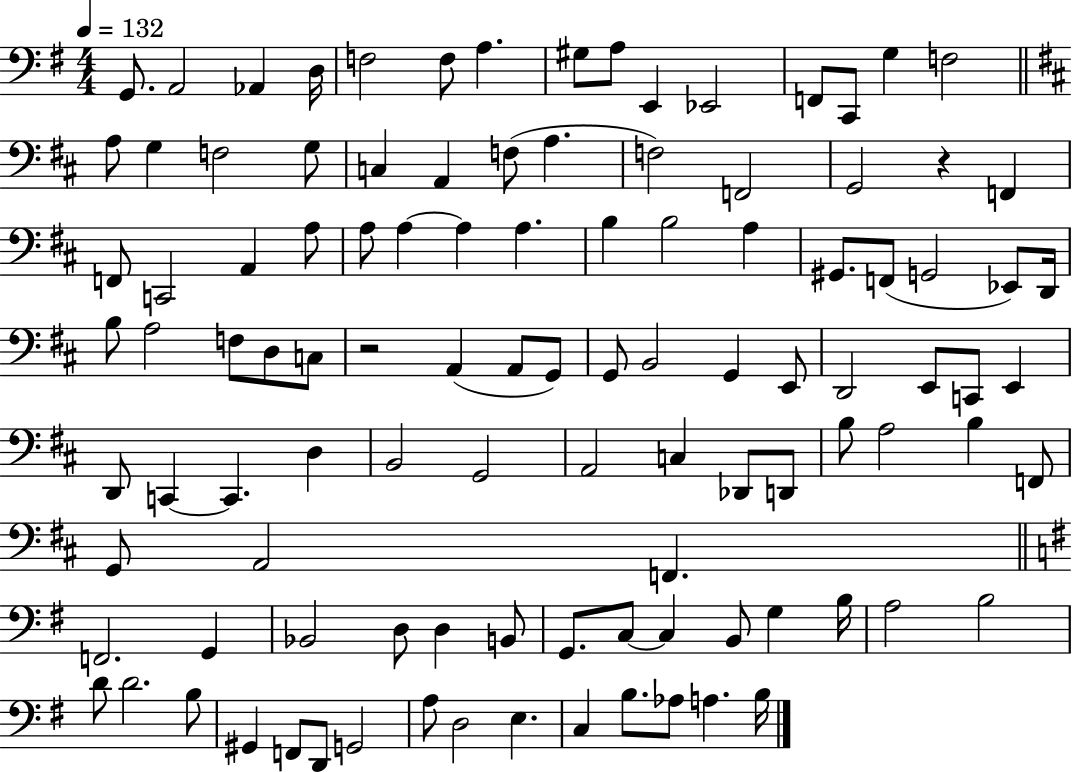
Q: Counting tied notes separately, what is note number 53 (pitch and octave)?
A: B2